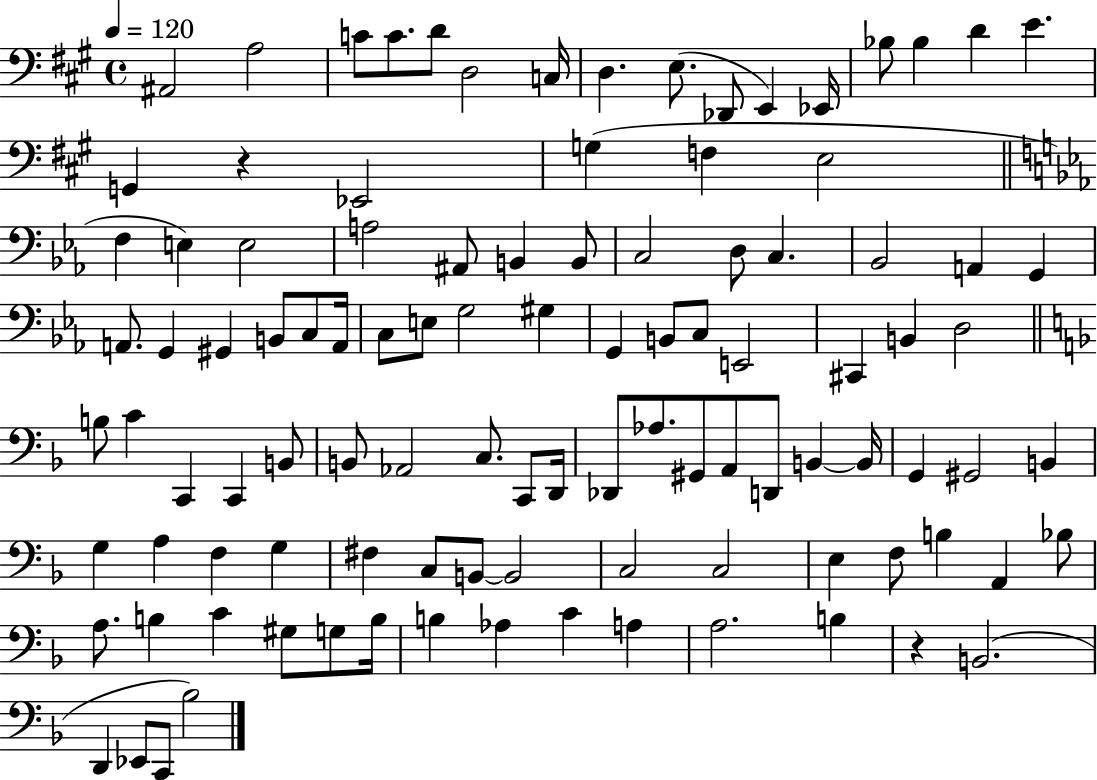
A#2/h A3/h C4/e C4/e. D4/e D3/h C3/s D3/q. E3/e. Db2/e E2/q Eb2/s Bb3/e Bb3/q D4/q E4/q. G2/q R/q Eb2/h G3/q F3/q E3/h F3/q E3/q E3/h A3/h A#2/e B2/q B2/e C3/h D3/e C3/q. Bb2/h A2/q G2/q A2/e. G2/q G#2/q B2/e C3/e A2/s C3/e E3/e G3/h G#3/q G2/q B2/e C3/e E2/h C#2/q B2/q D3/h B3/e C4/q C2/q C2/q B2/e B2/e Ab2/h C3/e. C2/e D2/s Db2/e Ab3/e. G#2/e A2/e D2/e B2/q B2/s G2/q G#2/h B2/q G3/q A3/q F3/q G3/q F#3/q C3/e B2/e B2/h C3/h C3/h E3/q F3/e B3/q A2/q Bb3/e A3/e. B3/q C4/q G#3/e G3/e B3/s B3/q Ab3/q C4/q A3/q A3/h. B3/q R/q B2/h. D2/q Eb2/e C2/e Bb3/h